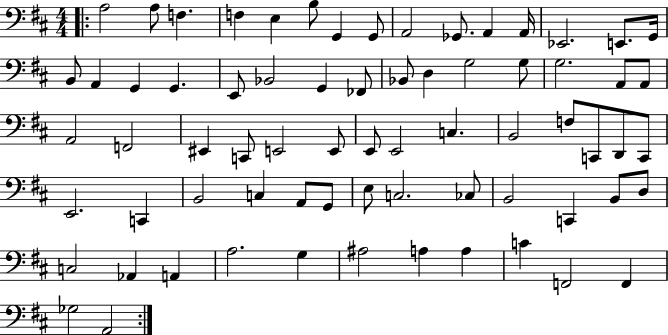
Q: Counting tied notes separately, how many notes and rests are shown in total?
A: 70